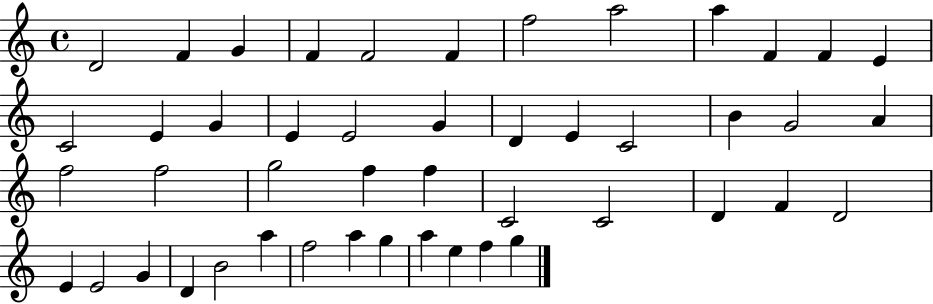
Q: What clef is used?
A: treble